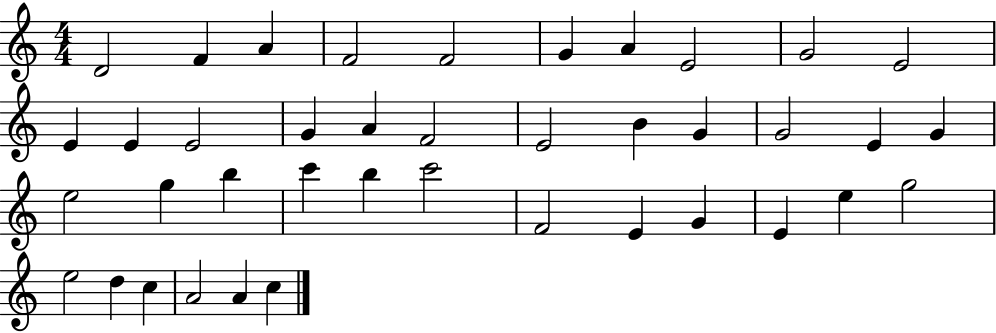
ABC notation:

X:1
T:
M:4/4
L:1/8
K:C
D4 F2 A2 | F4 F4 | G2 A2 E4 | G4 E4 |
E2 E2 E4 | G2 A2 F4 | E4 B2 G2 | G4 E2 G2 |
e4 g2 b2 | c'2 b2 c'4 | F4 E2 G2 | E2 e2 g4 |
e4 d2 c2 | A4 A2 c2 |]